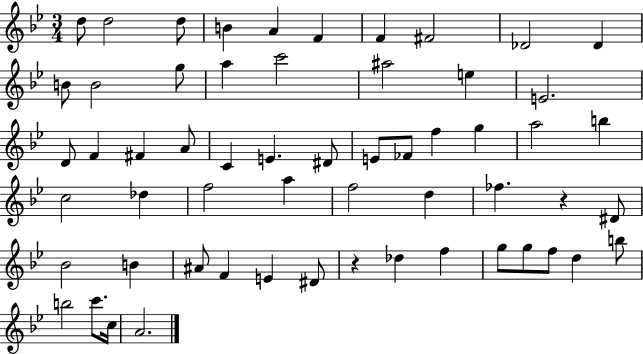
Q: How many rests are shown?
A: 2